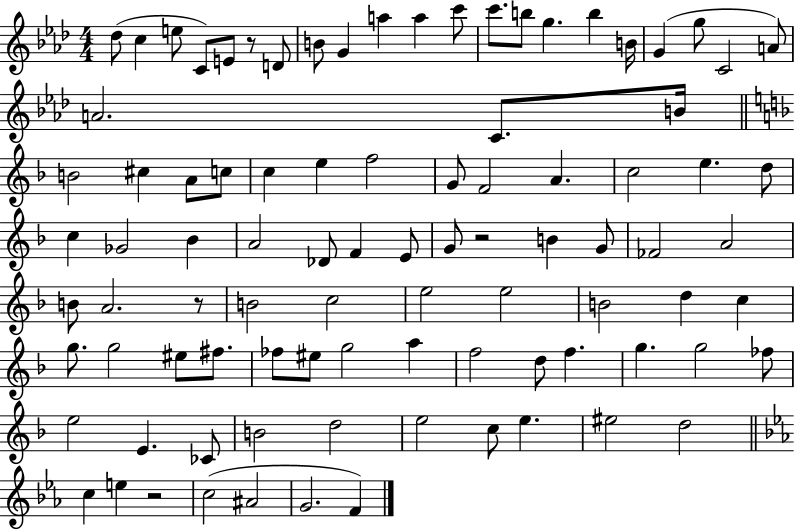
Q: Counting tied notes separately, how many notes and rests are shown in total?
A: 91